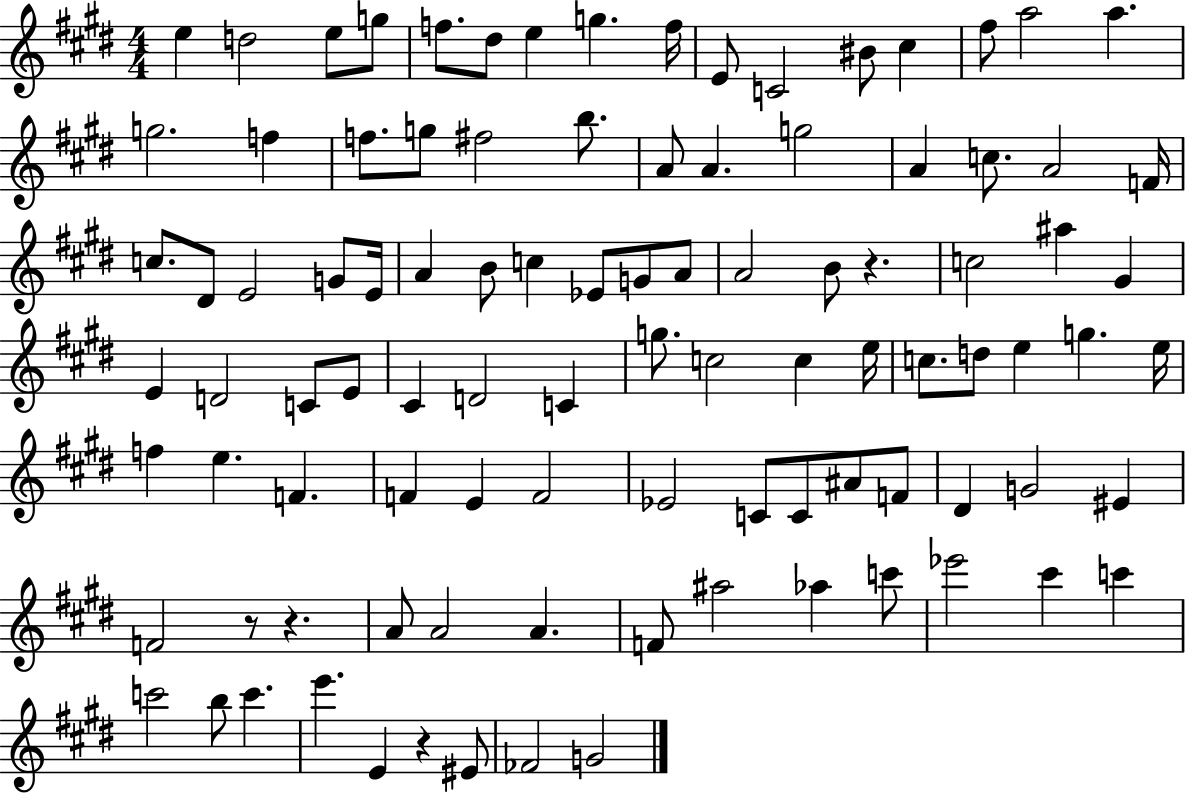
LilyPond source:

{
  \clef treble
  \numericTimeSignature
  \time 4/4
  \key e \major
  e''4 d''2 e''8 g''8 | f''8. dis''8 e''4 g''4. f''16 | e'8 c'2 bis'8 cis''4 | fis''8 a''2 a''4. | \break g''2. f''4 | f''8. g''8 fis''2 b''8. | a'8 a'4. g''2 | a'4 c''8. a'2 f'16 | \break c''8. dis'8 e'2 g'8 e'16 | a'4 b'8 c''4 ees'8 g'8 a'8 | a'2 b'8 r4. | c''2 ais''4 gis'4 | \break e'4 d'2 c'8 e'8 | cis'4 d'2 c'4 | g''8. c''2 c''4 e''16 | c''8. d''8 e''4 g''4. e''16 | \break f''4 e''4. f'4. | f'4 e'4 f'2 | ees'2 c'8 c'8 ais'8 f'8 | dis'4 g'2 eis'4 | \break f'2 r8 r4. | a'8 a'2 a'4. | f'8 ais''2 aes''4 c'''8 | ees'''2 cis'''4 c'''4 | \break c'''2 b''8 c'''4. | e'''4. e'4 r4 eis'8 | fes'2 g'2 | \bar "|."
}